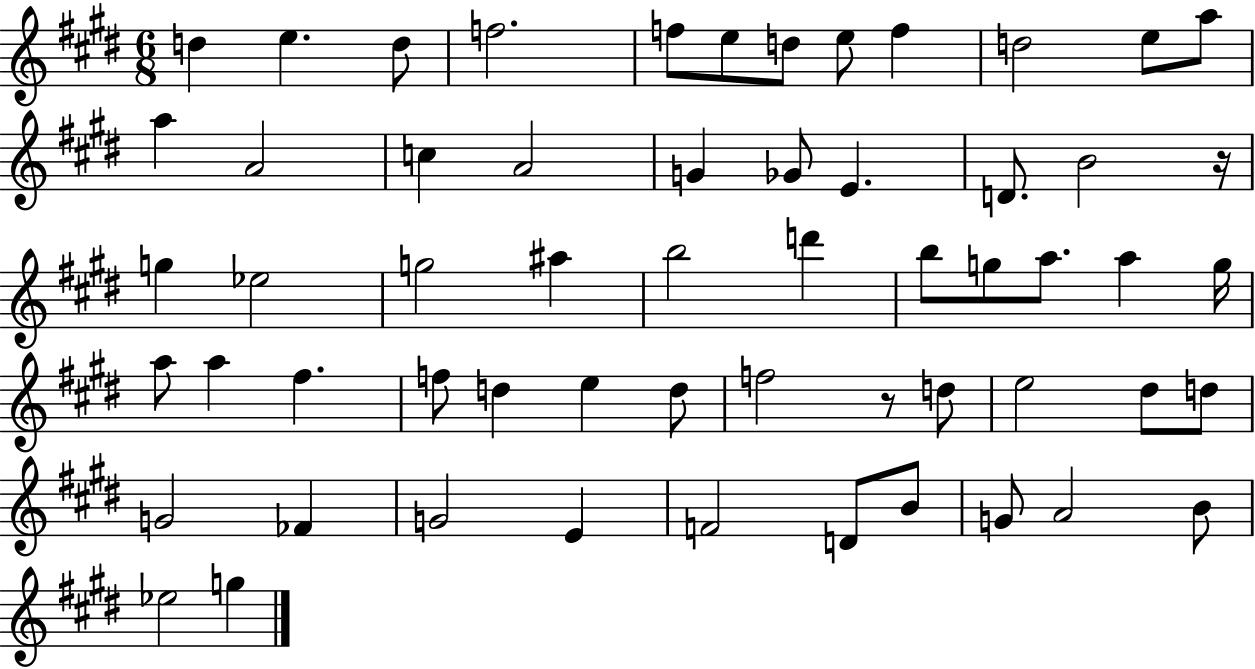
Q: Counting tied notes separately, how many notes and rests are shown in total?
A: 58